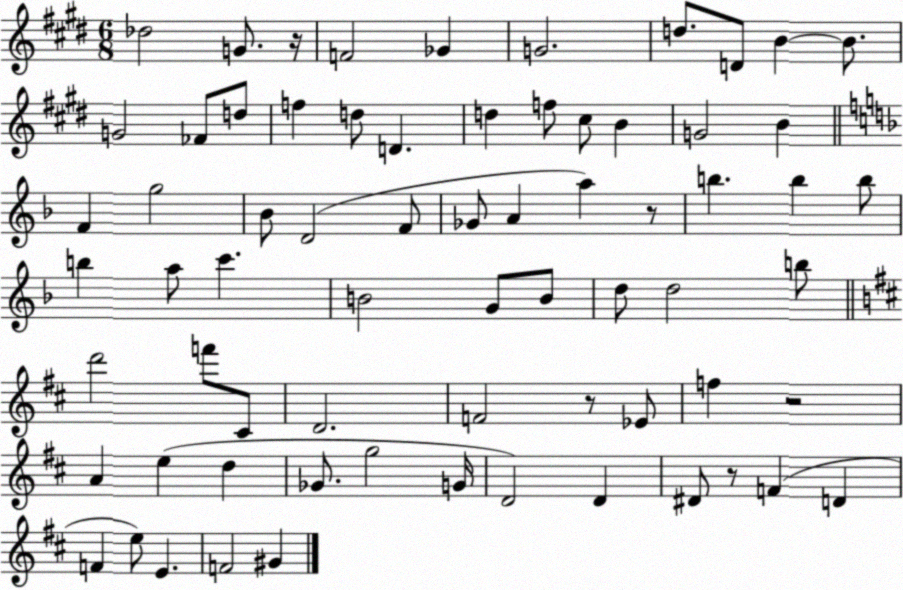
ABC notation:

X:1
T:
M:6/8
L:1/8
K:E
_d4 =G3/2 z/2 | =F4 _G2 | =G6 | =d3/2 =D B2- B3/2 |
=G4 _F =d | =f2 =d =D3 | =d2 =f c B2 | =G4 B2 ||
K:F
F2 g4 | B (D4 F | _G A2 a2) z | =b3 =b2 =b |
=b2 a c'3 | =B4 G =B | d d4 =b ||
K:Bm
d'4 =f' C | D6 | =F4 z _E | =f2 z4 |
A2 (e2 d2 | _G3/2 =g4 =G/2 | D4) D2 | ^D z (=F2 =D2 |
=F2 e) E3 | =F4 ^G2 |]